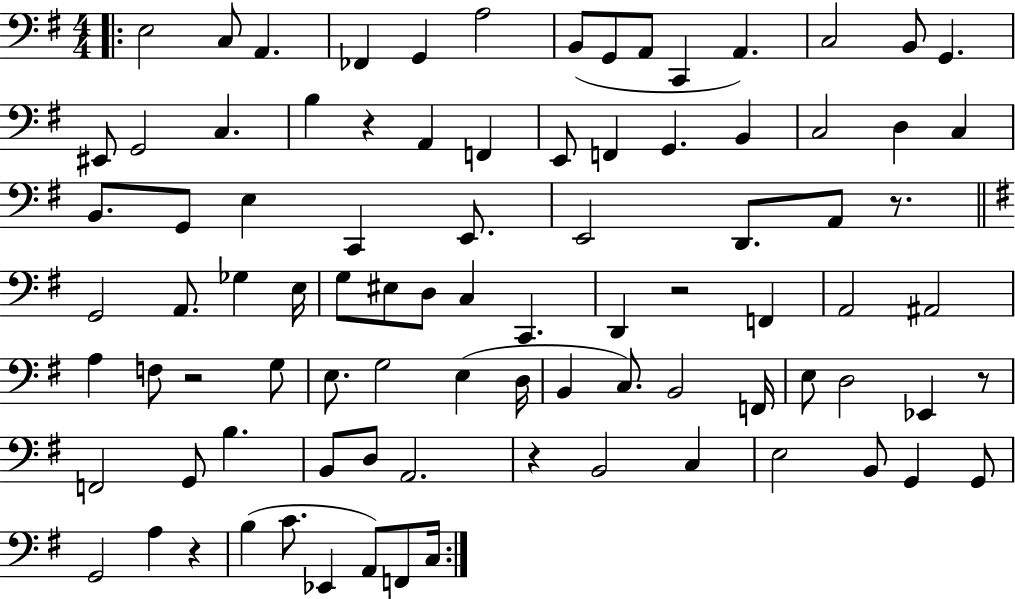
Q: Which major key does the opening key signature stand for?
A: G major